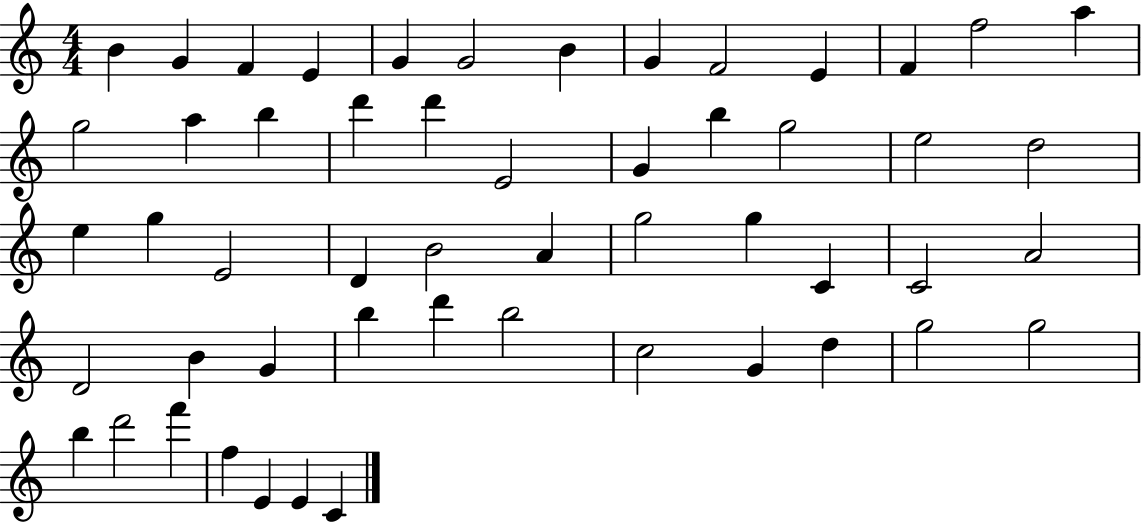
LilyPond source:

{
  \clef treble
  \numericTimeSignature
  \time 4/4
  \key c \major
  b'4 g'4 f'4 e'4 | g'4 g'2 b'4 | g'4 f'2 e'4 | f'4 f''2 a''4 | \break g''2 a''4 b''4 | d'''4 d'''4 e'2 | g'4 b''4 g''2 | e''2 d''2 | \break e''4 g''4 e'2 | d'4 b'2 a'4 | g''2 g''4 c'4 | c'2 a'2 | \break d'2 b'4 g'4 | b''4 d'''4 b''2 | c''2 g'4 d''4 | g''2 g''2 | \break b''4 d'''2 f'''4 | f''4 e'4 e'4 c'4 | \bar "|."
}